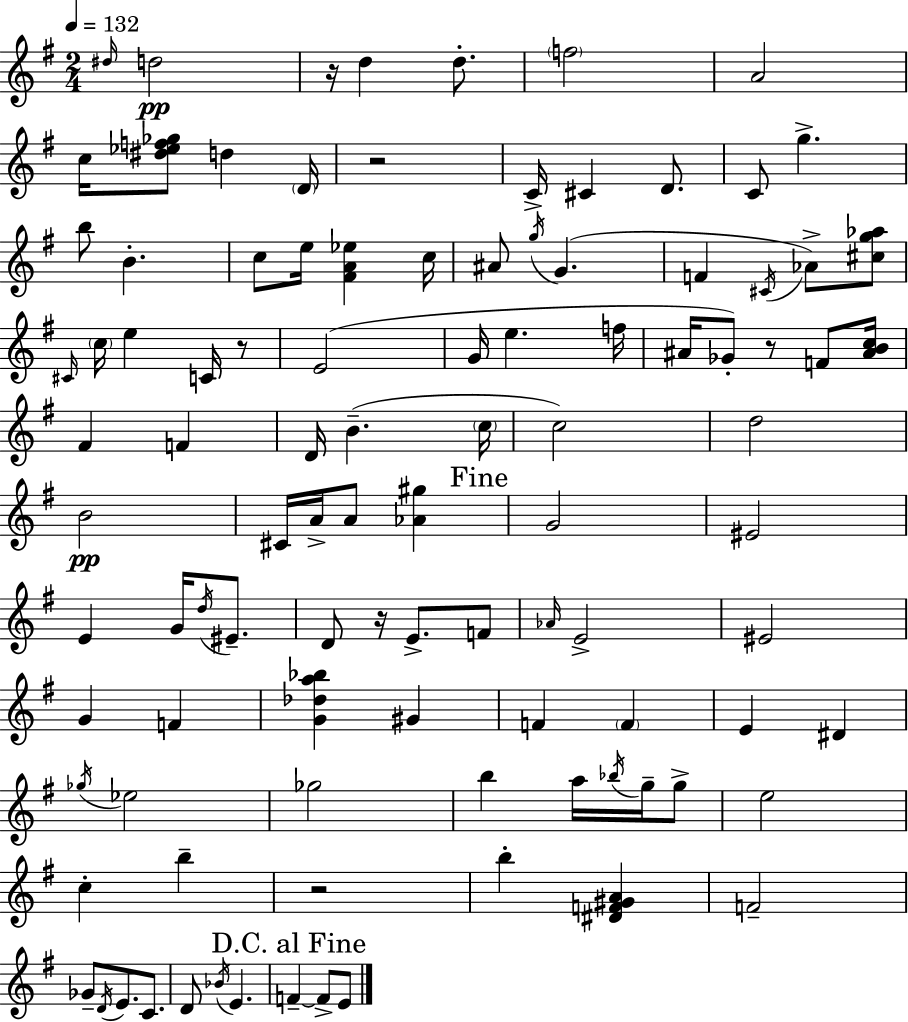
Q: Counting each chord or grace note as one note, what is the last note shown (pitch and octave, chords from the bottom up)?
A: E4